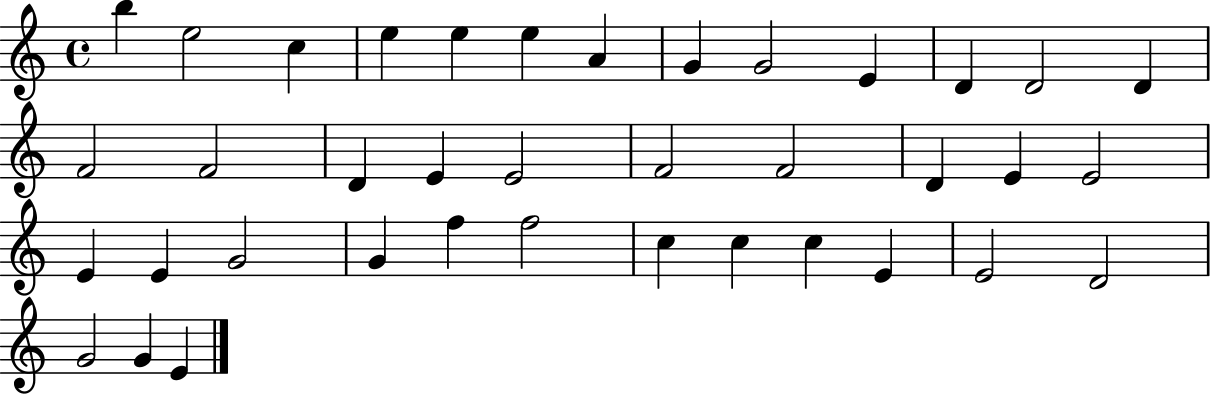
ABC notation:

X:1
T:
M:C
L:1/8
K:C
b2 e4 c2 | e2 e2 e2 A2 | G2 G4 E2 | D2 D4 D2 |
F4 F4 | D2 E2 E4 | F4 F4 | D2 E2 E4 |
E2 E2 G4 | G2 f2 f4 | c2 c2 c2 E2 | E4 D4 |
G4 G2 E2 |]